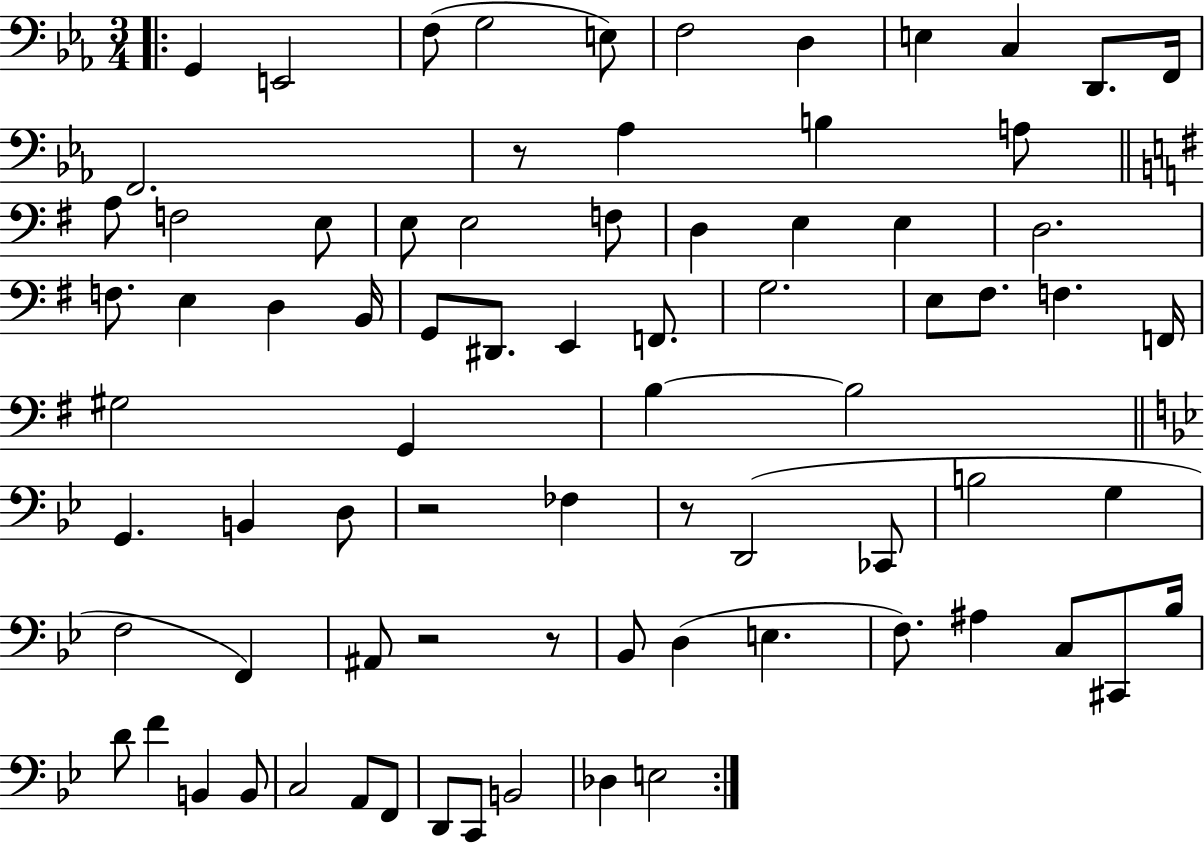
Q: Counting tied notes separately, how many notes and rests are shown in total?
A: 78